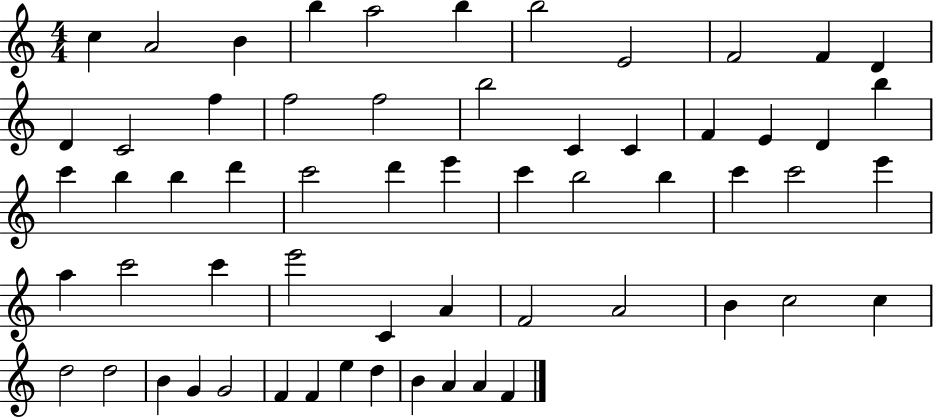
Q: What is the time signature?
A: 4/4